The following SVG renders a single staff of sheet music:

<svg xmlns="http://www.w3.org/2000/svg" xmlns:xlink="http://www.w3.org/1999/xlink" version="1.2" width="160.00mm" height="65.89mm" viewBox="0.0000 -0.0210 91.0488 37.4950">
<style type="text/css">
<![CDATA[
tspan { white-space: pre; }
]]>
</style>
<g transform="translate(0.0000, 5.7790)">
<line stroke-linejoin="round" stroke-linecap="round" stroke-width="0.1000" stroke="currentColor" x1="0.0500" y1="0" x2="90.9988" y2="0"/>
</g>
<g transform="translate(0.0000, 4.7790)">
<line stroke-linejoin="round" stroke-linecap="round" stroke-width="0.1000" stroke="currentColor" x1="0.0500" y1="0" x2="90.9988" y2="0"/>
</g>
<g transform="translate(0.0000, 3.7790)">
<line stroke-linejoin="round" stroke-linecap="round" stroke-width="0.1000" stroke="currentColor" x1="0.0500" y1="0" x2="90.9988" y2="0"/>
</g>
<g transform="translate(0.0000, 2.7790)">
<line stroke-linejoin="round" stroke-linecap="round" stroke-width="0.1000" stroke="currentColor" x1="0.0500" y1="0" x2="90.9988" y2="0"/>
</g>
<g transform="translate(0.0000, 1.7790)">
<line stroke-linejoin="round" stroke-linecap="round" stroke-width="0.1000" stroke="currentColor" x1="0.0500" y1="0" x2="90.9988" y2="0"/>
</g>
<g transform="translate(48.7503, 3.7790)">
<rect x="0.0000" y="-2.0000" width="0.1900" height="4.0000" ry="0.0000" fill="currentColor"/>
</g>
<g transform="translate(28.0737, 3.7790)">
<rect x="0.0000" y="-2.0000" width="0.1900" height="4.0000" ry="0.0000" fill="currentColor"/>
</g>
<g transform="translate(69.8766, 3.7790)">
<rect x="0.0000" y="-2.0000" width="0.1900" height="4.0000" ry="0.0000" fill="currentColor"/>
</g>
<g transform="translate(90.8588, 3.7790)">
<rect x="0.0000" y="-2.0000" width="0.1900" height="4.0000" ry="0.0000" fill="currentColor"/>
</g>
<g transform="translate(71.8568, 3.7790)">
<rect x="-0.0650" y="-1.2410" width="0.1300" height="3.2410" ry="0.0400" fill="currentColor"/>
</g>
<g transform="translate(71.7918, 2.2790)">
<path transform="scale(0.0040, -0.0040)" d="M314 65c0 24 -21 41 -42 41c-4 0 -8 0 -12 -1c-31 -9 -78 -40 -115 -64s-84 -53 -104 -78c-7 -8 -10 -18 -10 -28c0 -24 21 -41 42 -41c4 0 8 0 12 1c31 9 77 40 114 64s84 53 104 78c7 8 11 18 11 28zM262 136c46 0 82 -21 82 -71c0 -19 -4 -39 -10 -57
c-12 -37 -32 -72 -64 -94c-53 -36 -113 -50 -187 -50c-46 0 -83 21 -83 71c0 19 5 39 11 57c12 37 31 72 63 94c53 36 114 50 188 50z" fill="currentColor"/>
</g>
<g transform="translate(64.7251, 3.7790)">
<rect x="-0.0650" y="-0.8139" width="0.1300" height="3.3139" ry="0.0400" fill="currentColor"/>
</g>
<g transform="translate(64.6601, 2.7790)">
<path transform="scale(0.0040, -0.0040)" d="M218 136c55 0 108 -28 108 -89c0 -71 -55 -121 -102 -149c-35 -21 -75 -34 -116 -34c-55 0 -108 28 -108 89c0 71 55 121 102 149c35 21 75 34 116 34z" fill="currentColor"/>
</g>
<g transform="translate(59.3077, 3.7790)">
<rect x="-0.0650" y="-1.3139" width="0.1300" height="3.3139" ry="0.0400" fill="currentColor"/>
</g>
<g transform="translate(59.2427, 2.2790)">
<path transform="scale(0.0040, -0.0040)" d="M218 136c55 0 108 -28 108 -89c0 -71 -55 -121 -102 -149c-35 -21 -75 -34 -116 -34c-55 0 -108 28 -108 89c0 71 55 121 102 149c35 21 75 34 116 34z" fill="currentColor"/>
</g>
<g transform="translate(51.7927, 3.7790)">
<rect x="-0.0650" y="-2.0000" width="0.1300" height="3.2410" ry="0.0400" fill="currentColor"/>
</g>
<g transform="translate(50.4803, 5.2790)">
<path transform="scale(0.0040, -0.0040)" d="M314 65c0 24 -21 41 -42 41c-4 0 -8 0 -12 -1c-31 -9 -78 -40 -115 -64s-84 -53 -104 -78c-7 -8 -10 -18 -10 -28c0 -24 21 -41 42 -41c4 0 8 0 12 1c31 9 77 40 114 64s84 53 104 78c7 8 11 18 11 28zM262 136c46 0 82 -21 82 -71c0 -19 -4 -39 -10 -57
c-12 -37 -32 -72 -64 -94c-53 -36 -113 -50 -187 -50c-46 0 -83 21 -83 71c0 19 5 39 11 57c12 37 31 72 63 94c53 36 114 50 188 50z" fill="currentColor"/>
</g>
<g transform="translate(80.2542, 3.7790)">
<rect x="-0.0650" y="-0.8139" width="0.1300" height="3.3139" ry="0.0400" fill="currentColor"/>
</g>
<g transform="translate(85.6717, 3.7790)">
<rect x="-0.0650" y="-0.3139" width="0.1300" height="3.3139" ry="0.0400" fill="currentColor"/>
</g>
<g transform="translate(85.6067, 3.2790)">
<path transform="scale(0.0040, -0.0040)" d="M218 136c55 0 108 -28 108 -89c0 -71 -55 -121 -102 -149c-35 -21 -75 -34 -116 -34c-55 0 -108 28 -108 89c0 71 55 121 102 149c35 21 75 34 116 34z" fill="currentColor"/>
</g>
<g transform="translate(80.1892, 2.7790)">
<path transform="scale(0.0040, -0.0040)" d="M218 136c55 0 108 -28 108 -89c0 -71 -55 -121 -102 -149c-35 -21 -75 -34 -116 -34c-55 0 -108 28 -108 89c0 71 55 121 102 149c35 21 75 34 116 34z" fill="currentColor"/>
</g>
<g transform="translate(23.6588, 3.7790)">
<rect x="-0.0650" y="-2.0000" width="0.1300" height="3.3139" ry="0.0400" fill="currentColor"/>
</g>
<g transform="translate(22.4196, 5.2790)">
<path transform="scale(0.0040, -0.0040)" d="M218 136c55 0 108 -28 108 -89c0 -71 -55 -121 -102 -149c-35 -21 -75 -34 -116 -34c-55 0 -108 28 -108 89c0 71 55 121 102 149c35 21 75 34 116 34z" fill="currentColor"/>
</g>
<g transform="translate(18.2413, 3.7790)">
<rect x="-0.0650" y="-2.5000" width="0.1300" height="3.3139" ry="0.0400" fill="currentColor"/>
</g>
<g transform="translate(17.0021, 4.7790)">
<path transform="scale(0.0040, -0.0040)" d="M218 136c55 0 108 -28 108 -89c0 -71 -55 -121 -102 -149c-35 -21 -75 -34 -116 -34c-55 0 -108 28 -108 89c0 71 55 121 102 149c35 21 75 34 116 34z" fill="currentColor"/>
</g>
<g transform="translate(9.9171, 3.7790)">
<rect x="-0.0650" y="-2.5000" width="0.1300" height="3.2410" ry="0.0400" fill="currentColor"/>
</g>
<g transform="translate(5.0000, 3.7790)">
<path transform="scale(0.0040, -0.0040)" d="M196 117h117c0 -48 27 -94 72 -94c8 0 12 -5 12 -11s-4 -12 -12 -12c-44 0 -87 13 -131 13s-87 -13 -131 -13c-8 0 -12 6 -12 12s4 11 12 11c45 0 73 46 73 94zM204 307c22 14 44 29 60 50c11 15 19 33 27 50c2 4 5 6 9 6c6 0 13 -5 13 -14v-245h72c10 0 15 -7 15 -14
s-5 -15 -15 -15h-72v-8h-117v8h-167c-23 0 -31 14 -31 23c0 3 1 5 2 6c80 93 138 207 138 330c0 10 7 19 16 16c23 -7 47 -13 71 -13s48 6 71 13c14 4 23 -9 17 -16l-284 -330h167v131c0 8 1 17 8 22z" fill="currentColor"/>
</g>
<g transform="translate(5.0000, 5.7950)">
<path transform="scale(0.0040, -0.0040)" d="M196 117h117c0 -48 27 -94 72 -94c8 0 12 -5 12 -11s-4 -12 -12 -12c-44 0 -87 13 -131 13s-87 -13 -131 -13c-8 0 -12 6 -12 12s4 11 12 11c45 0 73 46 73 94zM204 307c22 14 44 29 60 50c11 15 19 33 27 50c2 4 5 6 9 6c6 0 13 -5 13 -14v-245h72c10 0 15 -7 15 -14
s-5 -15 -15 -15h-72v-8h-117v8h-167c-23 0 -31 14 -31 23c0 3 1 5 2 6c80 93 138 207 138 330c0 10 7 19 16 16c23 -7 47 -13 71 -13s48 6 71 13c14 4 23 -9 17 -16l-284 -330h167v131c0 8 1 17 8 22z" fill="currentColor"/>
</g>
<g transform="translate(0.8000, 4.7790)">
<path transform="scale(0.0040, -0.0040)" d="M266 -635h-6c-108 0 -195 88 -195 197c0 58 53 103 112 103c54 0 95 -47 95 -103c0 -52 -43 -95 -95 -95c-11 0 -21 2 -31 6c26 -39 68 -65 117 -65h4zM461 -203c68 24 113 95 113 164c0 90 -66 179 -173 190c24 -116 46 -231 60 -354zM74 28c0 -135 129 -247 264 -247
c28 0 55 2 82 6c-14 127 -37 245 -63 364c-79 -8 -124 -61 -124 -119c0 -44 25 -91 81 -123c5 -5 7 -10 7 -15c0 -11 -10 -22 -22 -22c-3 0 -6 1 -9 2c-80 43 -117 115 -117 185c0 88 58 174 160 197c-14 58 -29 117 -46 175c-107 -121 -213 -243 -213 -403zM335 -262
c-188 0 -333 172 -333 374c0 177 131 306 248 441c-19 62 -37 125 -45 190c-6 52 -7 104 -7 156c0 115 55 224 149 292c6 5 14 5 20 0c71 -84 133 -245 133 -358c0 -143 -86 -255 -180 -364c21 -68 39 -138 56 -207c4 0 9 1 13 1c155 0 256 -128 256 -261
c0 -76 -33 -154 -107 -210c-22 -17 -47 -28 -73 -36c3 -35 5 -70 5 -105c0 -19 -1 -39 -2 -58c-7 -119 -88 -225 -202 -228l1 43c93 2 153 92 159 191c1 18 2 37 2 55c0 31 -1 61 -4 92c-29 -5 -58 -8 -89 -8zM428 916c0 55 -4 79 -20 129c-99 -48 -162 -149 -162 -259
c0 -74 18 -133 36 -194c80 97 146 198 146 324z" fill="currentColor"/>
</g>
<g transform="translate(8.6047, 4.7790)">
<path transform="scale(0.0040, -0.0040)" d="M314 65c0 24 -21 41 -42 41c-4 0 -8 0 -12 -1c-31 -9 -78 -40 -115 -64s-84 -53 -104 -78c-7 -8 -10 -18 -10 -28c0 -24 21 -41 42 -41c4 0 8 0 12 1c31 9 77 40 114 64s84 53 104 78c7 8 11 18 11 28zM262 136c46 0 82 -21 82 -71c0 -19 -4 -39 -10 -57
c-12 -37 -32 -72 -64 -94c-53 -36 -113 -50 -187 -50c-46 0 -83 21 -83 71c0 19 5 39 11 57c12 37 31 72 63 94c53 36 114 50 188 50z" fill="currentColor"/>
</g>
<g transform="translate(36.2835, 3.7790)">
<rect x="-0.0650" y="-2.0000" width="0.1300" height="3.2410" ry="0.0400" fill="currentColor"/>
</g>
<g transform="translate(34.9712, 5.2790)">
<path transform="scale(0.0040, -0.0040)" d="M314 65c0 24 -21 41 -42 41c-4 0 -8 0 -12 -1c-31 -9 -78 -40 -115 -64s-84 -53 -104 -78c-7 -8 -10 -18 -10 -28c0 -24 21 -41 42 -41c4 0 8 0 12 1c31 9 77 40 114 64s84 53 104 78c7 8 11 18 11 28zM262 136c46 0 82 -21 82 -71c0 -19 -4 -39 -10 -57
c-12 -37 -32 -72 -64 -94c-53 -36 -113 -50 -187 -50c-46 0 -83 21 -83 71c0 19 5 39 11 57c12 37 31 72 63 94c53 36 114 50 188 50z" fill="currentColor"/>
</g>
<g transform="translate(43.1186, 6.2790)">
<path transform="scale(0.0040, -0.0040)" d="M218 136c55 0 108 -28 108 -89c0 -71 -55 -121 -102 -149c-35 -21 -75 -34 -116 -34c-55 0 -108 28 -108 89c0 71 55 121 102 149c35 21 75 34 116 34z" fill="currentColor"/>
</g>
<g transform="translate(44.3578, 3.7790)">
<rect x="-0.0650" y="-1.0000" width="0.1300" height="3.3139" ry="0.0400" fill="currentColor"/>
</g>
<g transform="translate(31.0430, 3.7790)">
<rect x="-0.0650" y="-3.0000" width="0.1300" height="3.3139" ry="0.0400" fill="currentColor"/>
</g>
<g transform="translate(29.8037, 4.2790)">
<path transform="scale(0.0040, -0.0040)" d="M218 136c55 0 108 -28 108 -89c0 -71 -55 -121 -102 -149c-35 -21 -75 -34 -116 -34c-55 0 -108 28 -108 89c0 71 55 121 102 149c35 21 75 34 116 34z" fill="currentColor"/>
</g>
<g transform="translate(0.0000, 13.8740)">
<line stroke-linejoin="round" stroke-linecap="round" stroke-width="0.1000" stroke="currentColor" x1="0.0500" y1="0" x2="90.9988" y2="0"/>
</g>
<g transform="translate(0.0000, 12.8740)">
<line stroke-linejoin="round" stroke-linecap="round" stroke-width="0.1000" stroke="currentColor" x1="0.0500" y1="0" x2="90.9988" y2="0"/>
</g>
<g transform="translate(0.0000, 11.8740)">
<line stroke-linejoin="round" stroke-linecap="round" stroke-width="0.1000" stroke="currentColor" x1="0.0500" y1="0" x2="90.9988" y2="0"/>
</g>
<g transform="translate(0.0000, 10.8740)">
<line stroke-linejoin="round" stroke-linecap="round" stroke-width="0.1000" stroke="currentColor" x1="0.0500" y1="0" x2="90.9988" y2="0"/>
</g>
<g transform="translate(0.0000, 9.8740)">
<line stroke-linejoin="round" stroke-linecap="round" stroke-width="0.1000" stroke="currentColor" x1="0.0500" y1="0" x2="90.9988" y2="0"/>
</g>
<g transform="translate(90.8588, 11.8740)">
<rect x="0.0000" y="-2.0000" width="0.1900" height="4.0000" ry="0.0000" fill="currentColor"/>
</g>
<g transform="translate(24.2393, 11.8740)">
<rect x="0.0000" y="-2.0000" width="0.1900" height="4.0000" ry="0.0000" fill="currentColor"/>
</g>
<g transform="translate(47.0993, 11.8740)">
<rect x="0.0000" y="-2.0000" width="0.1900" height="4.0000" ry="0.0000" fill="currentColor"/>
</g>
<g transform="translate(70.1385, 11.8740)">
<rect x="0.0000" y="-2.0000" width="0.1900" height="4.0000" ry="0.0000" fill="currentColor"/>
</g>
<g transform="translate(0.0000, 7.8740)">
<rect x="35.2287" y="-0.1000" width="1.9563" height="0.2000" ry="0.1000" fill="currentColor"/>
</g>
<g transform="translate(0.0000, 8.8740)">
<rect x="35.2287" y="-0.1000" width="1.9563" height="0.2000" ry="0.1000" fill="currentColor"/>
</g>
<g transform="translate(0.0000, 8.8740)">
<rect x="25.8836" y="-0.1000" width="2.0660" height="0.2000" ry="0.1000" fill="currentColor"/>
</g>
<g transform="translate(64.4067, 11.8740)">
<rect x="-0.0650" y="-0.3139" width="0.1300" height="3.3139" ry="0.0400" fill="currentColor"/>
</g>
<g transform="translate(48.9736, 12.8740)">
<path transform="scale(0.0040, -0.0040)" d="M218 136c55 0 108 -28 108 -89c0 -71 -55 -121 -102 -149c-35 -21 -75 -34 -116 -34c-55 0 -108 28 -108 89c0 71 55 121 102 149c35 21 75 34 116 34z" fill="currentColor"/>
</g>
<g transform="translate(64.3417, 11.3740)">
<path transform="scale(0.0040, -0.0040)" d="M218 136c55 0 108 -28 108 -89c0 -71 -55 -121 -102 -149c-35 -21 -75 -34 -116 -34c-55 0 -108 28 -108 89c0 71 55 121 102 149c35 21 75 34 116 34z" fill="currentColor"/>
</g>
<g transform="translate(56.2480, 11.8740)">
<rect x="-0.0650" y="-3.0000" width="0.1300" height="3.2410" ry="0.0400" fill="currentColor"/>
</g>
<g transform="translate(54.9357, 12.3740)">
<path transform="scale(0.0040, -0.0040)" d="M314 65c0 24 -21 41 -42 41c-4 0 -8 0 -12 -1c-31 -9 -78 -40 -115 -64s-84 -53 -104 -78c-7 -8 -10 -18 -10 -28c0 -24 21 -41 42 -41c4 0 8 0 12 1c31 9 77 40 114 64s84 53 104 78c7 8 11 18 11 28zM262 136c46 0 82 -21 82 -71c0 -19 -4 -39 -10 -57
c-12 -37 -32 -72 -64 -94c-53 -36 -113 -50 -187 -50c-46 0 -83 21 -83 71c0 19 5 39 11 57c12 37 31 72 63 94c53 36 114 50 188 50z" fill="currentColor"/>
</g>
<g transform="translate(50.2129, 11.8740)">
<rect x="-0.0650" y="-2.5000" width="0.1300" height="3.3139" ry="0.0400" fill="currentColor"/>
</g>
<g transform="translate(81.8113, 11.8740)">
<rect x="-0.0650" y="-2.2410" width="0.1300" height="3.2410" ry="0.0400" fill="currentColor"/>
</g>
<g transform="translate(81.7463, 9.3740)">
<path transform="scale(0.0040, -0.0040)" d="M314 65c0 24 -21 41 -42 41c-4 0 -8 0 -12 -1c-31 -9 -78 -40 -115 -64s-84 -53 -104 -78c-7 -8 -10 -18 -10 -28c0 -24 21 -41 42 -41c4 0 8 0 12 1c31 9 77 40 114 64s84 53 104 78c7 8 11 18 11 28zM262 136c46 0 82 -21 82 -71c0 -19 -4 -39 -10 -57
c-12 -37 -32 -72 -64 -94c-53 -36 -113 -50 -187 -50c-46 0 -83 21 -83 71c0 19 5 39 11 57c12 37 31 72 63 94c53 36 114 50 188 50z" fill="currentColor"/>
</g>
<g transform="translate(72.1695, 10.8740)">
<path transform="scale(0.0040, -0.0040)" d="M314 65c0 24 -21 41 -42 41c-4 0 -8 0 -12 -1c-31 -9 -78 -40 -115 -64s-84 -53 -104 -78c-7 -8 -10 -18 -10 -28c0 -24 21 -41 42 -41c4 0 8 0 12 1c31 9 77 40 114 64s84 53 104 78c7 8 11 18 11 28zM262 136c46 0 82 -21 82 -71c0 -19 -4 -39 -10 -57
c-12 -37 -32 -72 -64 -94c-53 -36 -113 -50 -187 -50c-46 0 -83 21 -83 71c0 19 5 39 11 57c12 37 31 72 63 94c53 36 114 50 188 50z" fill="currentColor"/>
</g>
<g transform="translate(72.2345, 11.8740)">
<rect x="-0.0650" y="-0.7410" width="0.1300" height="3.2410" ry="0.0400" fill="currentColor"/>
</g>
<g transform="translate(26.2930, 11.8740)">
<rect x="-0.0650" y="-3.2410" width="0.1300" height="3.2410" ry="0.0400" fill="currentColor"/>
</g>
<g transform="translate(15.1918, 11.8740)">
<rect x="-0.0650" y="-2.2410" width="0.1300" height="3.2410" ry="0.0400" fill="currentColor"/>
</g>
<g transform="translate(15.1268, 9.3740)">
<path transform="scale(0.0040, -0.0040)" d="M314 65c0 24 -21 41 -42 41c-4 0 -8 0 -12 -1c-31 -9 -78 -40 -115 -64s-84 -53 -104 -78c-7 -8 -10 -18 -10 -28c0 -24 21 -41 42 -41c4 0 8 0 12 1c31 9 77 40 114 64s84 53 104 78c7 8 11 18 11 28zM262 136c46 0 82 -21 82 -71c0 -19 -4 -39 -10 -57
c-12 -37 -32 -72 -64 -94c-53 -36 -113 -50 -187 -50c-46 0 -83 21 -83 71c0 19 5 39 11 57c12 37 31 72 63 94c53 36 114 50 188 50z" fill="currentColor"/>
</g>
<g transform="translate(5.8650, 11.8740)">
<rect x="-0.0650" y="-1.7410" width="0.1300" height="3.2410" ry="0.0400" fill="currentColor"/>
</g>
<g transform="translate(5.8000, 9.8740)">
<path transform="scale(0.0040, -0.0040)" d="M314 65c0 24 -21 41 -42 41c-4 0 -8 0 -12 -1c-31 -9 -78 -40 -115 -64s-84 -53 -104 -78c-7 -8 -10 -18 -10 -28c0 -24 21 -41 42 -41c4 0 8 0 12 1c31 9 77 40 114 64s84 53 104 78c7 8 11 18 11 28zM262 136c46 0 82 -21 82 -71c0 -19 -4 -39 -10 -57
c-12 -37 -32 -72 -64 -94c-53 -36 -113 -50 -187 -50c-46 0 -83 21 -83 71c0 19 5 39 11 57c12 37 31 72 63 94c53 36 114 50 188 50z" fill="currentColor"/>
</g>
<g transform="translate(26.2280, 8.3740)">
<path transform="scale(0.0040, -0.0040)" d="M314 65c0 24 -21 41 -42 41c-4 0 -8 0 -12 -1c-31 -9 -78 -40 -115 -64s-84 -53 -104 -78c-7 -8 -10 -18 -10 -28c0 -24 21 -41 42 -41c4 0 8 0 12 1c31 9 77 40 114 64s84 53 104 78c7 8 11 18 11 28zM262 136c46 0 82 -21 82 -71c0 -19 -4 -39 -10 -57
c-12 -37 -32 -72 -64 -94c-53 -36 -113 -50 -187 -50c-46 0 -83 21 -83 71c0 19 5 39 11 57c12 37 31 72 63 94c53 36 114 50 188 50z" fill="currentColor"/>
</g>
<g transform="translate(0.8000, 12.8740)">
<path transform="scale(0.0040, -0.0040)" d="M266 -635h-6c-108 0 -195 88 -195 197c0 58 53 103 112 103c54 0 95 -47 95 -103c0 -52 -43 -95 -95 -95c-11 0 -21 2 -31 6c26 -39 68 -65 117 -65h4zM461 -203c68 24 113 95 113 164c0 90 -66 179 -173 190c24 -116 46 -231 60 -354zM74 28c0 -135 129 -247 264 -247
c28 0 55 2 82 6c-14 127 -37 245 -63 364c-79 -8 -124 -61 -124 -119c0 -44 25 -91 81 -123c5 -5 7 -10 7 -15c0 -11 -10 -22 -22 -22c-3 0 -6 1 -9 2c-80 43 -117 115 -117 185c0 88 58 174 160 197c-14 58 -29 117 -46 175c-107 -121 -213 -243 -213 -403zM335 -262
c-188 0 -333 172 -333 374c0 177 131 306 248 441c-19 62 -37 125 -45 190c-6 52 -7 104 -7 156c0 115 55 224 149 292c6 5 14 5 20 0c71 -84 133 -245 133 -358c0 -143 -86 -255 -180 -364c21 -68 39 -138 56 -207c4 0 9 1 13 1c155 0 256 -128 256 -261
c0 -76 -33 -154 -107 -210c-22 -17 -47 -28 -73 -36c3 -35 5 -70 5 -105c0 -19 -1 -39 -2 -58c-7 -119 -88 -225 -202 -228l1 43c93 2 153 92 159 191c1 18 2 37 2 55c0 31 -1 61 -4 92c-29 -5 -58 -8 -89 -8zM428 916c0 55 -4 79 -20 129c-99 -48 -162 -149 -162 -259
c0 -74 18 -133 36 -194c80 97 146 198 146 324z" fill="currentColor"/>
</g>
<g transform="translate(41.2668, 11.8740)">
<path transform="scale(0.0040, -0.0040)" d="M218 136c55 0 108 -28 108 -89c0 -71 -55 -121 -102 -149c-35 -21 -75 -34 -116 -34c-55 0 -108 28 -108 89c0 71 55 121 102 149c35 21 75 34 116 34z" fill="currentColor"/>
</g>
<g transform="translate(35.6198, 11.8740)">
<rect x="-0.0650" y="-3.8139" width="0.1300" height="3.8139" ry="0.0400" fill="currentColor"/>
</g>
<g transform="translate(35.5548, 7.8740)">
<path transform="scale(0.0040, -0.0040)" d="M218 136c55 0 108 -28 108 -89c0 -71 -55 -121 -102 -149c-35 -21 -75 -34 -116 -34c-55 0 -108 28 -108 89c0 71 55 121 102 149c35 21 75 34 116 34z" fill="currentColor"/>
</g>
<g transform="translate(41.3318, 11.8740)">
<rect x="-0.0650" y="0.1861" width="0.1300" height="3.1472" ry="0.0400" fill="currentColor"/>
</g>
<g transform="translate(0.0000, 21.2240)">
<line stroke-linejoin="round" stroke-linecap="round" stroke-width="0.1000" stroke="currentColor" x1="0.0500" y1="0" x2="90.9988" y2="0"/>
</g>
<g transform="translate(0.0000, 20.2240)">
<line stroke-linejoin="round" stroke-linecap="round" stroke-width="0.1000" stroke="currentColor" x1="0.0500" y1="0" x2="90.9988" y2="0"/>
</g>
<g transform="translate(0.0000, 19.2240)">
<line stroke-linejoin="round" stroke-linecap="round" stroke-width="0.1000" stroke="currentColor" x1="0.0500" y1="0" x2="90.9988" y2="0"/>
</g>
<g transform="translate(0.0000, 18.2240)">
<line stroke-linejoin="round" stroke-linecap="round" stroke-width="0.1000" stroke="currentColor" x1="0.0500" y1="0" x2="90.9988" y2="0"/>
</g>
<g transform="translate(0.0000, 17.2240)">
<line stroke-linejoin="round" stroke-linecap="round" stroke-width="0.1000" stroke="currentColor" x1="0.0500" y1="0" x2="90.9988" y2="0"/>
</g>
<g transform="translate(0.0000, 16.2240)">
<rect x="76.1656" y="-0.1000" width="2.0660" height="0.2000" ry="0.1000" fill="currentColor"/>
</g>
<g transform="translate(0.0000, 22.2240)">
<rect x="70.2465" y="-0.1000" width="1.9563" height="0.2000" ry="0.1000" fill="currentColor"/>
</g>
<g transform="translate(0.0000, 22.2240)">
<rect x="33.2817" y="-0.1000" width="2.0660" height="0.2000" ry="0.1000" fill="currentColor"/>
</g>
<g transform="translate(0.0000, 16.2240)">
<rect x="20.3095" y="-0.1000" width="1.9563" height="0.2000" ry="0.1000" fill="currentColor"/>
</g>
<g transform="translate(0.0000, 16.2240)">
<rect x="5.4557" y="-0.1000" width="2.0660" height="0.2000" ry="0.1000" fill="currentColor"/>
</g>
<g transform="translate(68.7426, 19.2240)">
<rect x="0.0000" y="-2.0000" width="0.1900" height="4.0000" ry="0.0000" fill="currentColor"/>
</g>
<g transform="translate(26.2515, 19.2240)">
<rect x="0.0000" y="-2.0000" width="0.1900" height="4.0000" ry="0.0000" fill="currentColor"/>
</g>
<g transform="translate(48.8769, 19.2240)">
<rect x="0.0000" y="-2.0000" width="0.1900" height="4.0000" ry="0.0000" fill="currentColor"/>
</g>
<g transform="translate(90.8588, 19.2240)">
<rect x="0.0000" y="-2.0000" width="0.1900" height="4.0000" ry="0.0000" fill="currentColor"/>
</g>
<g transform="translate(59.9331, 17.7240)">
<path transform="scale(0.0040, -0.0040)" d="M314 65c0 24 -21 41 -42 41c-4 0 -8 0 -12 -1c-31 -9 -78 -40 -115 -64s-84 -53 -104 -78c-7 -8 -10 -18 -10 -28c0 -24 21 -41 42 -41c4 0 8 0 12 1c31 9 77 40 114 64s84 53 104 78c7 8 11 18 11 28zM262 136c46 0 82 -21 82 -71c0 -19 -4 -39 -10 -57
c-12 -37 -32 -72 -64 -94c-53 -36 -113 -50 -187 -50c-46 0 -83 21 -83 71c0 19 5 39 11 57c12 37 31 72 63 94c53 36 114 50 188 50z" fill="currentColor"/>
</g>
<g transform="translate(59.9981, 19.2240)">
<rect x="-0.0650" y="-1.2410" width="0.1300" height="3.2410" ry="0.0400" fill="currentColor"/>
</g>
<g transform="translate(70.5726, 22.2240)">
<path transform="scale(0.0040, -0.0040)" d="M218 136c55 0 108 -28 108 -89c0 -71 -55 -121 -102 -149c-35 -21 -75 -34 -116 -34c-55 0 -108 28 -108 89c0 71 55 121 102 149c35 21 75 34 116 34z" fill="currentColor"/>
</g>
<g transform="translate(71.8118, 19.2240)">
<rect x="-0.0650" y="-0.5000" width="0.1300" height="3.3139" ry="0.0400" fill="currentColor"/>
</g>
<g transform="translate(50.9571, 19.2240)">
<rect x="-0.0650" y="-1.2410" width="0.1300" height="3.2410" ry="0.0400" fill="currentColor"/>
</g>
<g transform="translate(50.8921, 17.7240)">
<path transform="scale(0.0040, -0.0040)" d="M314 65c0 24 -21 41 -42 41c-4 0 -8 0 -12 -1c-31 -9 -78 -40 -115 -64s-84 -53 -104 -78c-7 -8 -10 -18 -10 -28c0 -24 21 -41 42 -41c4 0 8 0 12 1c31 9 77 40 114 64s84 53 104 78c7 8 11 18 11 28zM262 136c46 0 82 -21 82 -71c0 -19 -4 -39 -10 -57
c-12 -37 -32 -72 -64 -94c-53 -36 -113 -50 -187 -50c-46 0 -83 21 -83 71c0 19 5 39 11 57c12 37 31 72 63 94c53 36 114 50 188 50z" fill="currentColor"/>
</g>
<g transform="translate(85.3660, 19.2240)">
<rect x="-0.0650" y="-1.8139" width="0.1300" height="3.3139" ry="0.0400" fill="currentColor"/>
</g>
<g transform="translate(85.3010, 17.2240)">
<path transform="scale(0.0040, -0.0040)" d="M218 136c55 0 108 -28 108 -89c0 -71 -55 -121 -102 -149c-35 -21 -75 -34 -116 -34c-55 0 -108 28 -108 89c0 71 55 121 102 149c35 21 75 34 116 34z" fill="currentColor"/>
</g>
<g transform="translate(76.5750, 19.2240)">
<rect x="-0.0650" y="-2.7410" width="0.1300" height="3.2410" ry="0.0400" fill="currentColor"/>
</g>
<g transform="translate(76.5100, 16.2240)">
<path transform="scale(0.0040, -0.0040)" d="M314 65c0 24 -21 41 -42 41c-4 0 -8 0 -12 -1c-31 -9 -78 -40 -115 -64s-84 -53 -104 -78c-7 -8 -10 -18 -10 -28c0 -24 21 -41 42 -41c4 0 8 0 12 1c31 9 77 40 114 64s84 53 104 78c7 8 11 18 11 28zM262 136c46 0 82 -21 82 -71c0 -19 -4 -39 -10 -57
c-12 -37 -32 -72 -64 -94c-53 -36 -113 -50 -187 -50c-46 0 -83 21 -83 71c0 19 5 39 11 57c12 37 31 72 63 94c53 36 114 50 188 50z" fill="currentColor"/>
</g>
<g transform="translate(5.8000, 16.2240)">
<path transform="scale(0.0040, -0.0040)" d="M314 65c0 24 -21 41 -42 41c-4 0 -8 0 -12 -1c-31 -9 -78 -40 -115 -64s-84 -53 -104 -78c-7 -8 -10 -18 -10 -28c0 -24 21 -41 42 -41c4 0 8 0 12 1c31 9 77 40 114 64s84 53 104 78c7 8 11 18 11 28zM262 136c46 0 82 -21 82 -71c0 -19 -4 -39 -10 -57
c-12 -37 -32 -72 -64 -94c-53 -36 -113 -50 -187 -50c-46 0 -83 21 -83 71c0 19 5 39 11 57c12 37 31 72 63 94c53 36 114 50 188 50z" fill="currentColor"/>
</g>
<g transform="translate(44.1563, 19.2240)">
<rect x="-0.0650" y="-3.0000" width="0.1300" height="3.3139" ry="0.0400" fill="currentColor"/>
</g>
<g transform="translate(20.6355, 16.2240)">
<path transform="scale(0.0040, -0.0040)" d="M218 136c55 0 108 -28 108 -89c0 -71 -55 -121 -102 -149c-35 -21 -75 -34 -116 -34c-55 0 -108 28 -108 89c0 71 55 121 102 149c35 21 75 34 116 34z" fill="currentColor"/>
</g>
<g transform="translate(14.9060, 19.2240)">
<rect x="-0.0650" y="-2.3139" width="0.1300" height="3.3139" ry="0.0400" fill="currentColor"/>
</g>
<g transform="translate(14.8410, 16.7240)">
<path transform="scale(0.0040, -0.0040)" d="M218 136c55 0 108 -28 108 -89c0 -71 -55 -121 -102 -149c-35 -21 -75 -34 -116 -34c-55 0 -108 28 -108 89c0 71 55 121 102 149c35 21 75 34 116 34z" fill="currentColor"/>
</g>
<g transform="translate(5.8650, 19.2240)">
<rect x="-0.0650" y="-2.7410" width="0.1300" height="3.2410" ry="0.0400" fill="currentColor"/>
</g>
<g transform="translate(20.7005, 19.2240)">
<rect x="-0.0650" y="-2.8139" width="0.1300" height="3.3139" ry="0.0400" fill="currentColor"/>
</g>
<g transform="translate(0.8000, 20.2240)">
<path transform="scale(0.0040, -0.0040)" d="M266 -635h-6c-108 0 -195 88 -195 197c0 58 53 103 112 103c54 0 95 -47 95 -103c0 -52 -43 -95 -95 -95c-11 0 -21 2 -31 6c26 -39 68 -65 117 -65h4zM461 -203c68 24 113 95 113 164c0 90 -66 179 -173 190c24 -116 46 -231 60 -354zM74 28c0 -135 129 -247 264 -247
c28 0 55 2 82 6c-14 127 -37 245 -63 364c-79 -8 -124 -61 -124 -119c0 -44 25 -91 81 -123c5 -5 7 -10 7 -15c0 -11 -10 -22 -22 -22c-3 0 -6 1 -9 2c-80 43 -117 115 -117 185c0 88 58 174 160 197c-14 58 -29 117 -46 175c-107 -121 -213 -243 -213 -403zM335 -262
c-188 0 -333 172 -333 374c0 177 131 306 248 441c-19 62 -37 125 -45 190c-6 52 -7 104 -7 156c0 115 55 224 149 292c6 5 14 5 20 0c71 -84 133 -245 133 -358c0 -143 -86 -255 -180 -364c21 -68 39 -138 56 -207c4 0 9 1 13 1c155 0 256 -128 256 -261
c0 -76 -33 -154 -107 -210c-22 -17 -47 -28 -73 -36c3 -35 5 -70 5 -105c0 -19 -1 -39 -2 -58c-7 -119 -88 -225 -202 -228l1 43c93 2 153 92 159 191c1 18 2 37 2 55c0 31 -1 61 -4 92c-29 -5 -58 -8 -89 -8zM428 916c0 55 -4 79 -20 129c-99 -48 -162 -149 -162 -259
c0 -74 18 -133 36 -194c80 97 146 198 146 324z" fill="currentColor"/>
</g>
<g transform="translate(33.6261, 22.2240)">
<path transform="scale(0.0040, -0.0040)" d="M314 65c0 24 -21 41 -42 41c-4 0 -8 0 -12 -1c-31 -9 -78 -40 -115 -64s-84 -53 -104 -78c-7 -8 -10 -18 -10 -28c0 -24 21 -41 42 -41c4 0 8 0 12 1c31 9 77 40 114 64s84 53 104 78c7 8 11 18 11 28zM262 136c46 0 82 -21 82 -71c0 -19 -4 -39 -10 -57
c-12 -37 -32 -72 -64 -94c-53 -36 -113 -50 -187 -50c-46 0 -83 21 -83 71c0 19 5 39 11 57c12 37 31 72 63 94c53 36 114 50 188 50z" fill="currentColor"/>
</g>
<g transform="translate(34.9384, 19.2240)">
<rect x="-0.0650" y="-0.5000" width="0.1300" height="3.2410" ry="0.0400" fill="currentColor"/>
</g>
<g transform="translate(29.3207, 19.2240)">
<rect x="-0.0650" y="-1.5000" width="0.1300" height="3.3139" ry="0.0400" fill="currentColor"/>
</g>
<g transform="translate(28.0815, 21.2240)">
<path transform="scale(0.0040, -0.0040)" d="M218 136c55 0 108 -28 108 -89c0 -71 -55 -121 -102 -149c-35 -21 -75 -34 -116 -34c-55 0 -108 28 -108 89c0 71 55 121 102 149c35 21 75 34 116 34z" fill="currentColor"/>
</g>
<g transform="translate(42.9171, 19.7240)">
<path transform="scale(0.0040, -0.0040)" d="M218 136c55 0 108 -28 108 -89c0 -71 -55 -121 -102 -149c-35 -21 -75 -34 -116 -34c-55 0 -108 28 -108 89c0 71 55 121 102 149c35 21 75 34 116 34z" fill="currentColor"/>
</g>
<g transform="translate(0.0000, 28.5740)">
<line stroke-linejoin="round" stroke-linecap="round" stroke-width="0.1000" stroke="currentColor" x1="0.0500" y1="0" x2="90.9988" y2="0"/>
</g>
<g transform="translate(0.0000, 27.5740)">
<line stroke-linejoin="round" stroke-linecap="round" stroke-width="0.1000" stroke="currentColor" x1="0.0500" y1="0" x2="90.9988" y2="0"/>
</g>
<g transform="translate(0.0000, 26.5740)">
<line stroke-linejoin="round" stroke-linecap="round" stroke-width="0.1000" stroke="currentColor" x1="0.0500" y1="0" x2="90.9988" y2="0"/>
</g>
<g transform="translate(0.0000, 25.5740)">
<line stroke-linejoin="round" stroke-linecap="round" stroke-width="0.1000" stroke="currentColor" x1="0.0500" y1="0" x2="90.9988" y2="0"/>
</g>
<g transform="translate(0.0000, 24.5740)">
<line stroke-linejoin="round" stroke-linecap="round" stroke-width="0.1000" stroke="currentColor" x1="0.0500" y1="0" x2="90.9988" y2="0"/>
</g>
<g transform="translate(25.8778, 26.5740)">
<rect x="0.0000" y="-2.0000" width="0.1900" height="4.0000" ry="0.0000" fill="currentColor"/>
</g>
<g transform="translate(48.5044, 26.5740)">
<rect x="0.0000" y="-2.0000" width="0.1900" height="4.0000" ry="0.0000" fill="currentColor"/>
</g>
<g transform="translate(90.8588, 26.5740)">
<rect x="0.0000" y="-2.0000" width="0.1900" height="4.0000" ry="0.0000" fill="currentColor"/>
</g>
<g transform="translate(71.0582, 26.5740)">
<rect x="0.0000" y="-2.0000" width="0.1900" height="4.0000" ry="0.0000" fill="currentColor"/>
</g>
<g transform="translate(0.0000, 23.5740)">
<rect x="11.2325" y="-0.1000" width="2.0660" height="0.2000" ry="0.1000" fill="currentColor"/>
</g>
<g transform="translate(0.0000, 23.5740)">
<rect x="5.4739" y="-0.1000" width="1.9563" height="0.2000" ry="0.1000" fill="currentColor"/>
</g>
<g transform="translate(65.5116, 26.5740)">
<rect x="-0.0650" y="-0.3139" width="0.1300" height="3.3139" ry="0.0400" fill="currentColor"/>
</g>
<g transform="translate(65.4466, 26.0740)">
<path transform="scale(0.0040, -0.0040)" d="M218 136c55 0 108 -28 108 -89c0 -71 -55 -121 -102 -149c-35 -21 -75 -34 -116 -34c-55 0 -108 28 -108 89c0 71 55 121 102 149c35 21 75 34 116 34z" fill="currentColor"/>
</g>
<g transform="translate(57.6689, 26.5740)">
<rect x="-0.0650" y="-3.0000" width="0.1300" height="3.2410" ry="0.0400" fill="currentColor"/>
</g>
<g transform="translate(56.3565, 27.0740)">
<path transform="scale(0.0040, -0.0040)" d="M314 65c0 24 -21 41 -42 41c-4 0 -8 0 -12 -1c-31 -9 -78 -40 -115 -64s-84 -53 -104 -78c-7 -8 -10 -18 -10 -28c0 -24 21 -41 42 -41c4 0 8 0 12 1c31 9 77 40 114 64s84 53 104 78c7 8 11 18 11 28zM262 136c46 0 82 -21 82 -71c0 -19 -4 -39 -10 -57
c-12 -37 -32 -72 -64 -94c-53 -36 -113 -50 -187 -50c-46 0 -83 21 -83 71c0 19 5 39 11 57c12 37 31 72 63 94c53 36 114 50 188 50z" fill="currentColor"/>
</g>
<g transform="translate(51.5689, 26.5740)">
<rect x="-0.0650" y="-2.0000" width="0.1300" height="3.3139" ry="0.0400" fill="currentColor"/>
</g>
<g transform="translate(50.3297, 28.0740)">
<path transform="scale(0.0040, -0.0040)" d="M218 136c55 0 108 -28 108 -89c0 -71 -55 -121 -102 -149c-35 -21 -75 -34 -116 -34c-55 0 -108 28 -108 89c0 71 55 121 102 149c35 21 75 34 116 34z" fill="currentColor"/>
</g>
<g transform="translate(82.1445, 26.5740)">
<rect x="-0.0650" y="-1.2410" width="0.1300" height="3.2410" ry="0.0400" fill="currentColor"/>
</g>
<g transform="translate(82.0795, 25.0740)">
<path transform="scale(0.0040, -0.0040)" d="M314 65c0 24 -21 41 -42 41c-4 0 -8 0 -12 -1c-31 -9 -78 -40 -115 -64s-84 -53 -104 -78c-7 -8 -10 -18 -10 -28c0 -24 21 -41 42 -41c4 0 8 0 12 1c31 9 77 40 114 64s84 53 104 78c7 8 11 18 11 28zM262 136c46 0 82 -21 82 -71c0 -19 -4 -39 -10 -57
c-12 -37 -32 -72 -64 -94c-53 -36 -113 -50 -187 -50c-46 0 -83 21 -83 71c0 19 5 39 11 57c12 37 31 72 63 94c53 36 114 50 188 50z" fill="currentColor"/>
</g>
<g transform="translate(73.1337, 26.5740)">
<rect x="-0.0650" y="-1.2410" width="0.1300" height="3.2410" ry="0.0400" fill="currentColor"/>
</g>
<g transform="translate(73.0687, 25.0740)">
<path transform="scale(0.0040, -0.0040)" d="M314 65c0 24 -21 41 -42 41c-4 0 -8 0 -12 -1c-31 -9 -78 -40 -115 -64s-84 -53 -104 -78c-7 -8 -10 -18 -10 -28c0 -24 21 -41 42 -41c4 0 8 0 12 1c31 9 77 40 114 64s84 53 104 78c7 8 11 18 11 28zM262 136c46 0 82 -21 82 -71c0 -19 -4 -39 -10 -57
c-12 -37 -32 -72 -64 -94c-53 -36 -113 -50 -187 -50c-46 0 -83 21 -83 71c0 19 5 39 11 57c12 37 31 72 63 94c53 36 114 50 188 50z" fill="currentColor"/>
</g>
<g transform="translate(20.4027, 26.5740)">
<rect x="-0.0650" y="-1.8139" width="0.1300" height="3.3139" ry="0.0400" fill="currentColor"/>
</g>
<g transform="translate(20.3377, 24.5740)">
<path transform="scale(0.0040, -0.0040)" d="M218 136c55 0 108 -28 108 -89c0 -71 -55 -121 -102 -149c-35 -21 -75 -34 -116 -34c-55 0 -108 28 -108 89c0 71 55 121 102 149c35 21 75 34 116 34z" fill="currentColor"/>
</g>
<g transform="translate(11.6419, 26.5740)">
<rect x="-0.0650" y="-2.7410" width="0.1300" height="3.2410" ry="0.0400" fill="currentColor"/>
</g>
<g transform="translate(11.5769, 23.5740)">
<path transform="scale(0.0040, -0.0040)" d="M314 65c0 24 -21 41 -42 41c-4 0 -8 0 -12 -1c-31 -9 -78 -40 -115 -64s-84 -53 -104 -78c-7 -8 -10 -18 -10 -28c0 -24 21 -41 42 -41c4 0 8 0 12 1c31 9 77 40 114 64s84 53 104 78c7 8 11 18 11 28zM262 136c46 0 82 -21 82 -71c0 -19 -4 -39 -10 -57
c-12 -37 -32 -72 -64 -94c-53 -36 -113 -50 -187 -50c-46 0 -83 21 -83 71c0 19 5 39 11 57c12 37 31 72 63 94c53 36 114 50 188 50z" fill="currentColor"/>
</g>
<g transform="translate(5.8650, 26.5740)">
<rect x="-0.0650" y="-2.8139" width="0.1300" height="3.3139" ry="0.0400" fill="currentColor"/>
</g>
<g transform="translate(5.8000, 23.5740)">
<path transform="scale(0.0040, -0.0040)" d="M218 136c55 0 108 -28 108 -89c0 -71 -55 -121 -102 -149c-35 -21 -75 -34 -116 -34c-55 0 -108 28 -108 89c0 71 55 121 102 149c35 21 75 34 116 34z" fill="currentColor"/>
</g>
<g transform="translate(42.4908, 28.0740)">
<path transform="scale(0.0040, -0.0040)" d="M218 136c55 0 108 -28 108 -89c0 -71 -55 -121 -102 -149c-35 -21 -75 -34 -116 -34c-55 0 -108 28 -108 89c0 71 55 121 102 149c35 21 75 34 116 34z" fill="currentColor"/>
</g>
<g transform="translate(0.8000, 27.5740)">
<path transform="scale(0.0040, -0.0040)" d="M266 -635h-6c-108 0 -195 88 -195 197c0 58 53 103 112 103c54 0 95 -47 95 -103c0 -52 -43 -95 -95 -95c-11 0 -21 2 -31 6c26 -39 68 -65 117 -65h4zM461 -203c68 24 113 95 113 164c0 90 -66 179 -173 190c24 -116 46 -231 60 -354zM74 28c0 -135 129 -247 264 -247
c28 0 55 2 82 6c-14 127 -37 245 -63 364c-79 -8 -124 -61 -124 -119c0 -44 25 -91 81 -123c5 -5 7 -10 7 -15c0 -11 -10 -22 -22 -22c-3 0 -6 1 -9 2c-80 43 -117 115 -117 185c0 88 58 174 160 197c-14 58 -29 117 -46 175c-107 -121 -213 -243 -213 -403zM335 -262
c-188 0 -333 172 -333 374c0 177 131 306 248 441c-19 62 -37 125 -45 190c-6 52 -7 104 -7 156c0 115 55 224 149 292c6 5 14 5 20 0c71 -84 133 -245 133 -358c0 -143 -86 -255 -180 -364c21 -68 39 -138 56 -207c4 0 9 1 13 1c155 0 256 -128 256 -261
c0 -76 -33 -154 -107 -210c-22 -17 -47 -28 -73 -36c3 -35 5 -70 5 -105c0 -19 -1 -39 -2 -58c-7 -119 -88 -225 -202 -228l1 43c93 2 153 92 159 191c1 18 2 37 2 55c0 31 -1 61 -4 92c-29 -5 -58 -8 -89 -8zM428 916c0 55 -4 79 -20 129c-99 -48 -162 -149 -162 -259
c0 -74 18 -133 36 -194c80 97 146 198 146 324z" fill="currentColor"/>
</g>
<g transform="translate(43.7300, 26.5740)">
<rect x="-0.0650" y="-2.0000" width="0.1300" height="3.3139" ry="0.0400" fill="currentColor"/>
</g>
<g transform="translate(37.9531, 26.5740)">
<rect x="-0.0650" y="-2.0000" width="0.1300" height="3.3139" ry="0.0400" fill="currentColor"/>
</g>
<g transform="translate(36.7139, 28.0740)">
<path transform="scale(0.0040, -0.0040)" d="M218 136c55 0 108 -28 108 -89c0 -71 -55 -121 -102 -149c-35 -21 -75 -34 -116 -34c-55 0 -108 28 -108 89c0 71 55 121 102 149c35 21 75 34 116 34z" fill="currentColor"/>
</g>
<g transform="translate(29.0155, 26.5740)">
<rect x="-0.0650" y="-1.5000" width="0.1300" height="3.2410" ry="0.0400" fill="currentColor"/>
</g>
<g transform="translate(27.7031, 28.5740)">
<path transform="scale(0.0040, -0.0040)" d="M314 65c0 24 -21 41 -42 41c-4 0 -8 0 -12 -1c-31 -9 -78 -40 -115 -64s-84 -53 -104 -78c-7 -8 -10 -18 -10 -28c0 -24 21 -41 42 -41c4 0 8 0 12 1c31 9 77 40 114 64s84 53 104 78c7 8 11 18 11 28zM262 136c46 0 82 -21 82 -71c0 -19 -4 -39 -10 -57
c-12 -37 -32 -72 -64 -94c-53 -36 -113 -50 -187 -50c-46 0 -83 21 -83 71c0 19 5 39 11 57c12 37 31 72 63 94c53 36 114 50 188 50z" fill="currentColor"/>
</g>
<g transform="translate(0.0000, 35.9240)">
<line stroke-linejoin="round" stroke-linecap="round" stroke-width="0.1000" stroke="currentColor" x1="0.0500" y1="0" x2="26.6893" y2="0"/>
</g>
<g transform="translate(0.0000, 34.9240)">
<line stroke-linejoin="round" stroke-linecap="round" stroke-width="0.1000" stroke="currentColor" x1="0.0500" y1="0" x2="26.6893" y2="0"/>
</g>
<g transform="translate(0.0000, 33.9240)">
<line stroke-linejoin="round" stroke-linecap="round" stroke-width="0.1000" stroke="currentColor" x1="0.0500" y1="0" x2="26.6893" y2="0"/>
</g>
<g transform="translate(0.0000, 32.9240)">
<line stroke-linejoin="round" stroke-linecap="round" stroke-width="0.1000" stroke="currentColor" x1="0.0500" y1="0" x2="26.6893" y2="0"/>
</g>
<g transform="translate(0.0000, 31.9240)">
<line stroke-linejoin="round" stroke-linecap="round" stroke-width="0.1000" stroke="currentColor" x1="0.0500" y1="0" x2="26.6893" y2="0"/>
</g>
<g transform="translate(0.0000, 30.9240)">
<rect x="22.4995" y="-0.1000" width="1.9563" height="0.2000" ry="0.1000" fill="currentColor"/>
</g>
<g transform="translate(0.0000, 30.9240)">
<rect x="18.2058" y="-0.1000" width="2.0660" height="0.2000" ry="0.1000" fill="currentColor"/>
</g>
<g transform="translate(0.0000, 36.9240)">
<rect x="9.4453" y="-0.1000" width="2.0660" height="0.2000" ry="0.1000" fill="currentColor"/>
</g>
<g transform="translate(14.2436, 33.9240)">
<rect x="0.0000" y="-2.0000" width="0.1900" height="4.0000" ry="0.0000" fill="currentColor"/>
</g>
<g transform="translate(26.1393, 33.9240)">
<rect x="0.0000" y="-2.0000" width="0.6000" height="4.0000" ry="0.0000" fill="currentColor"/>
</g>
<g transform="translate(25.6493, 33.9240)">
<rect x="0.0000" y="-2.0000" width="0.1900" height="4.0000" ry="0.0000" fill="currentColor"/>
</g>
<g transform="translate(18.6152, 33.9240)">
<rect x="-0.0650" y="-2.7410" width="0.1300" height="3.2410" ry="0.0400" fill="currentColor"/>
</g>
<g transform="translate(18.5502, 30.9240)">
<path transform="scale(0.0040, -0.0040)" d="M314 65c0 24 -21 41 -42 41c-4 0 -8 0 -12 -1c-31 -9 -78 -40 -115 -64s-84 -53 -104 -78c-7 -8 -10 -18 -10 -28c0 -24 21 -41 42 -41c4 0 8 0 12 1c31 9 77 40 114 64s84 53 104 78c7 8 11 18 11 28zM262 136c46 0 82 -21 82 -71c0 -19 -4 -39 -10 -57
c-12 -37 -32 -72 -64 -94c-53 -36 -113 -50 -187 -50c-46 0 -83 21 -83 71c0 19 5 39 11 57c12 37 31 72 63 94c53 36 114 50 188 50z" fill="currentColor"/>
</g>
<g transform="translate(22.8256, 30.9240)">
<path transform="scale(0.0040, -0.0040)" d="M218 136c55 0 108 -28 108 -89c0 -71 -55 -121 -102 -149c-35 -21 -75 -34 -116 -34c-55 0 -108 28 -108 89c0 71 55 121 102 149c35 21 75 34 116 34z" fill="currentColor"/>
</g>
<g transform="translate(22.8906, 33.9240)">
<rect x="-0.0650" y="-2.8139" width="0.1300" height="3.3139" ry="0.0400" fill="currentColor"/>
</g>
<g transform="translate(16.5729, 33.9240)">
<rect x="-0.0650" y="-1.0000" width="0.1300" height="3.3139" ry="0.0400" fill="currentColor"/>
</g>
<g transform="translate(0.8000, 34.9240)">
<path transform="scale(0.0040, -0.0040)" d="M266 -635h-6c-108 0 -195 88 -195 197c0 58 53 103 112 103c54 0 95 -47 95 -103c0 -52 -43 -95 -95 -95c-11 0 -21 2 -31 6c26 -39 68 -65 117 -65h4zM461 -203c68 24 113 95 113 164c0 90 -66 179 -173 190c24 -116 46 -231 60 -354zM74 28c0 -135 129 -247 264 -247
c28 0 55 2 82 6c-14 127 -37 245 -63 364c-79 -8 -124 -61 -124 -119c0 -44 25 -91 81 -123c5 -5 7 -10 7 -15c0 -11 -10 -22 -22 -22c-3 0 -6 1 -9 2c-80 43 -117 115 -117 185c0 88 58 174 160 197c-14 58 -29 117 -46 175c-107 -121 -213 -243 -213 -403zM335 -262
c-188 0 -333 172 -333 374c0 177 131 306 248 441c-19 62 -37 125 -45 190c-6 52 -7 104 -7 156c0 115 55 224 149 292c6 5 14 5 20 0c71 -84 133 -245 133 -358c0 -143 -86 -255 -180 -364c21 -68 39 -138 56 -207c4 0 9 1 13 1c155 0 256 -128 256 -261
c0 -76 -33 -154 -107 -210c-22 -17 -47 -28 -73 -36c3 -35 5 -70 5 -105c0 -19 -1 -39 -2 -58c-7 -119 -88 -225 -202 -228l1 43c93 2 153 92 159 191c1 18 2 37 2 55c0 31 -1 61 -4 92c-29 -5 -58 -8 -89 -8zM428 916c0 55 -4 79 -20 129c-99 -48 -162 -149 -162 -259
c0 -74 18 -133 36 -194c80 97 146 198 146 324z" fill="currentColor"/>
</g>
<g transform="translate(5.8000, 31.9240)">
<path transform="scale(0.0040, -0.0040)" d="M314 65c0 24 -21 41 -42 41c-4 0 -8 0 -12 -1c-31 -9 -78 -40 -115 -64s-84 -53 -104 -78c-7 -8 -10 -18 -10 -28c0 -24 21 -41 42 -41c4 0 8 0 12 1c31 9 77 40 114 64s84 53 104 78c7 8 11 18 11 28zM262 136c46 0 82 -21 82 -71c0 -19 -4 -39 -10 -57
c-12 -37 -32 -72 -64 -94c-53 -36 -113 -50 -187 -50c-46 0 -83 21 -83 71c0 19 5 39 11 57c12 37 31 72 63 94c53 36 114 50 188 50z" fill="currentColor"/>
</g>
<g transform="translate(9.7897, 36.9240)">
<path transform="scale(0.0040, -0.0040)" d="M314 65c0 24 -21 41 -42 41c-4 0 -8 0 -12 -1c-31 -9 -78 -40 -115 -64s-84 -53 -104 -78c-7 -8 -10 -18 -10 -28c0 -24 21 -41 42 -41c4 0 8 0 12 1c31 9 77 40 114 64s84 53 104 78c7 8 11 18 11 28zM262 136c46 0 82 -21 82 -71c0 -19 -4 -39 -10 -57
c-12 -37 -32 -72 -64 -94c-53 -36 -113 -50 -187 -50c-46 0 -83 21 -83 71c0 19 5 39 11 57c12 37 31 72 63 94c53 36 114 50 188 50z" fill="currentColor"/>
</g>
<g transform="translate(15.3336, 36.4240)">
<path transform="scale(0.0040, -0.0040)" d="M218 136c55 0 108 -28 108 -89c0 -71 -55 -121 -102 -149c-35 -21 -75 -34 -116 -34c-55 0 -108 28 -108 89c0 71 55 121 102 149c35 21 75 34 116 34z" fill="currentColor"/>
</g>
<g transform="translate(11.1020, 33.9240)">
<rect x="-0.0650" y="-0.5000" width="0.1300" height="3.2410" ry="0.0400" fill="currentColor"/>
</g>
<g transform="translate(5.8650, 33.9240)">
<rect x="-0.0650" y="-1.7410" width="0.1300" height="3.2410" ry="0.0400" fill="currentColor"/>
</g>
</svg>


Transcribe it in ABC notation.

X:1
T:
M:4/4
L:1/8
K:C
G4 G2 F2 | A2 F4 D2 | F4 e2 d2 | e4 d2 c2 |
f4 g4 | b4 c'2 B2 | G2 A4 c2 | d4 g4 |
a4 g2 a2 | E2 C4 A2 | e4 e4 | C2 a4 f2 |
a2 a4 f2 | E4 F2 F2 | F2 A4 c2 | e4 e4 |
f4 C4 | D2 a4 a2 |]